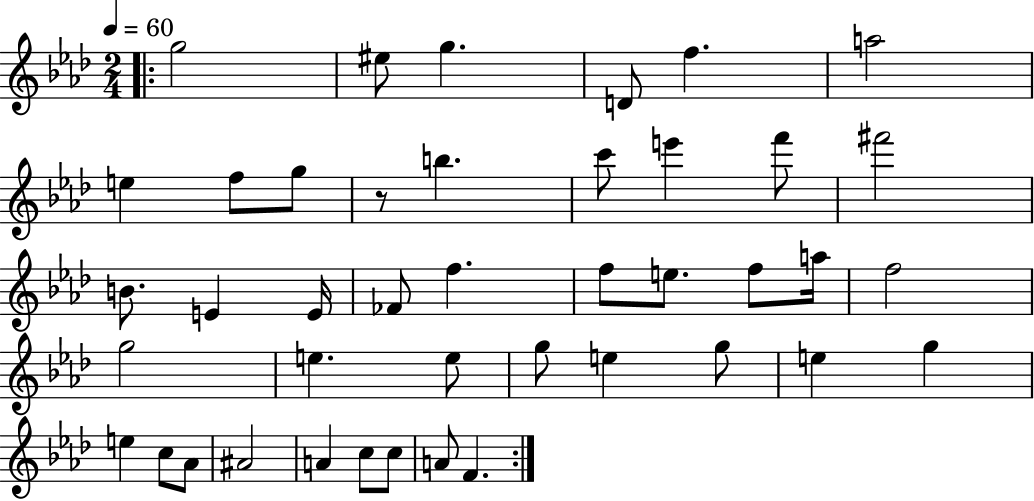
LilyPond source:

{
  \clef treble
  \numericTimeSignature
  \time 2/4
  \key aes \major
  \tempo 4 = 60
  \repeat volta 2 { \bar ".|:" g''2 | eis''8 g''4. | d'8 f''4. | a''2 | \break e''4 f''8 g''8 | r8 b''4. | c'''8 e'''4 f'''8 | fis'''2 | \break b'8. e'4 e'16 | fes'8 f''4. | f''8 e''8. f''8 a''16 | f''2 | \break g''2 | e''4. e''8 | g''8 e''4 g''8 | e''4 g''4 | \break e''4 c''8 aes'8 | ais'2 | a'4 c''8 c''8 | a'8 f'4. | \break }
}